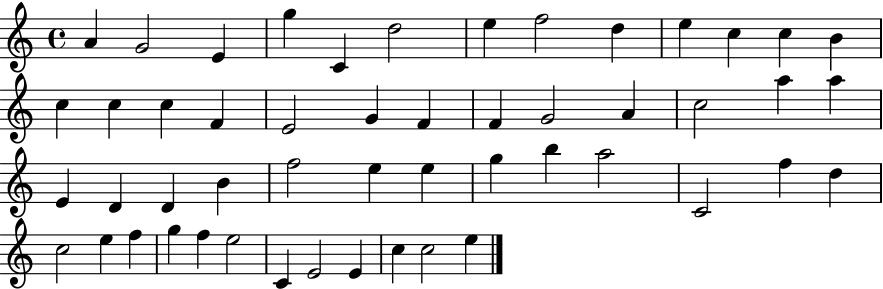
A4/q G4/h E4/q G5/q C4/q D5/h E5/q F5/h D5/q E5/q C5/q C5/q B4/q C5/q C5/q C5/q F4/q E4/h G4/q F4/q F4/q G4/h A4/q C5/h A5/q A5/q E4/q D4/q D4/q B4/q F5/h E5/q E5/q G5/q B5/q A5/h C4/h F5/q D5/q C5/h E5/q F5/q G5/q F5/q E5/h C4/q E4/h E4/q C5/q C5/h E5/q